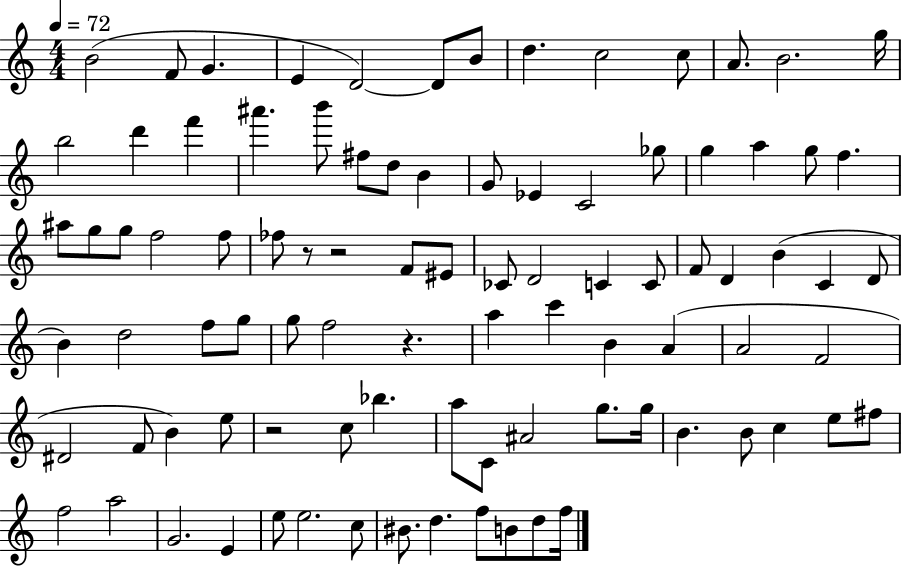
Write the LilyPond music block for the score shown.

{
  \clef treble
  \numericTimeSignature
  \time 4/4
  \key c \major
  \tempo 4 = 72
  b'2( f'8 g'4. | e'4 d'2~) d'8 b'8 | d''4. c''2 c''8 | a'8. b'2. g''16 | \break b''2 d'''4 f'''4 | ais'''4. b'''8 fis''8 d''8 b'4 | g'8 ees'4 c'2 ges''8 | g''4 a''4 g''8 f''4. | \break ais''8 g''8 g''8 f''2 f''8 | fes''8 r8 r2 f'8 eis'8 | ces'8 d'2 c'4 c'8 | f'8 d'4 b'4( c'4 d'8 | \break b'4) d''2 f''8 g''8 | g''8 f''2 r4. | a''4 c'''4 b'4 a'4( | a'2 f'2 | \break dis'2 f'8 b'4) e''8 | r2 c''8 bes''4. | a''8 c'8 ais'2 g''8. g''16 | b'4. b'8 c''4 e''8 fis''8 | \break f''2 a''2 | g'2. e'4 | e''8 e''2. c''8 | bis'8. d''4. f''8 b'8 d''8 f''16 | \break \bar "|."
}